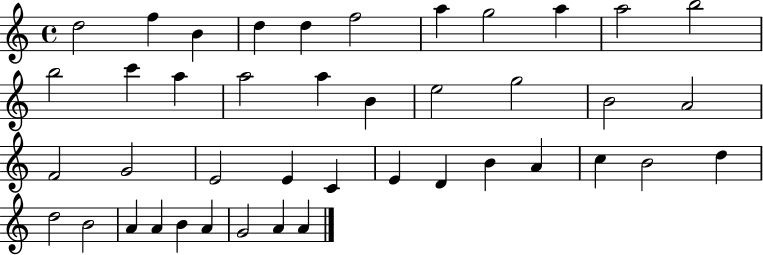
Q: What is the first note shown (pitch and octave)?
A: D5